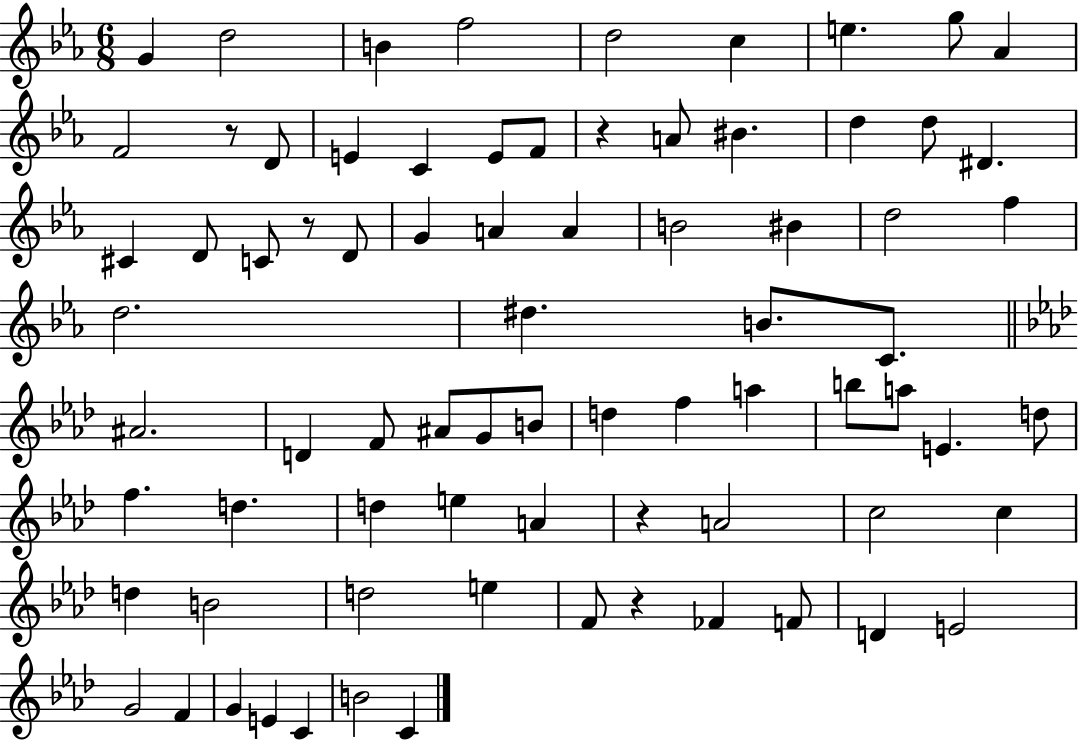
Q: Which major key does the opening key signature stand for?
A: Eb major